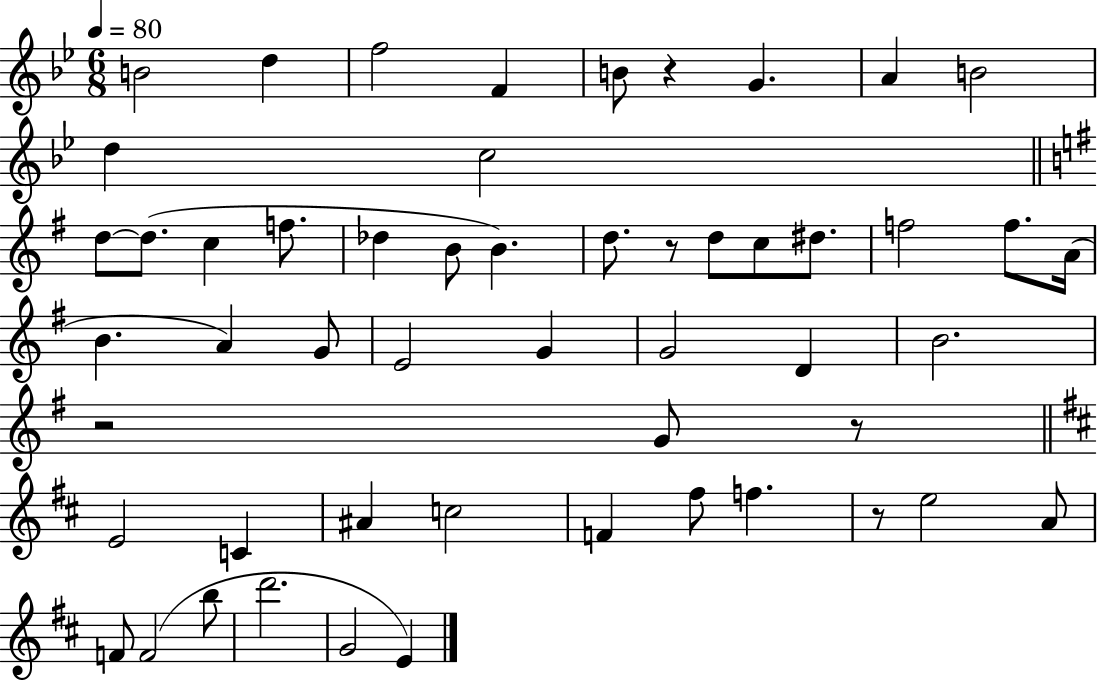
{
  \clef treble
  \numericTimeSignature
  \time 6/8
  \key bes \major
  \tempo 4 = 80
  b'2 d''4 | f''2 f'4 | b'8 r4 g'4. | a'4 b'2 | \break d''4 c''2 | \bar "||" \break \key g \major d''8~ d''8.( c''4 f''8. | des''4 b'8 b'4.) | d''8. r8 d''8 c''8 dis''8. | f''2 f''8. a'16( | \break b'4. a'4) g'8 | e'2 g'4 | g'2 d'4 | b'2. | \break r2 g'8 r8 | \bar "||" \break \key d \major e'2 c'4 | ais'4 c''2 | f'4 fis''8 f''4. | r8 e''2 a'8 | \break f'8 f'2( b''8 | d'''2. | g'2 e'4) | \bar "|."
}